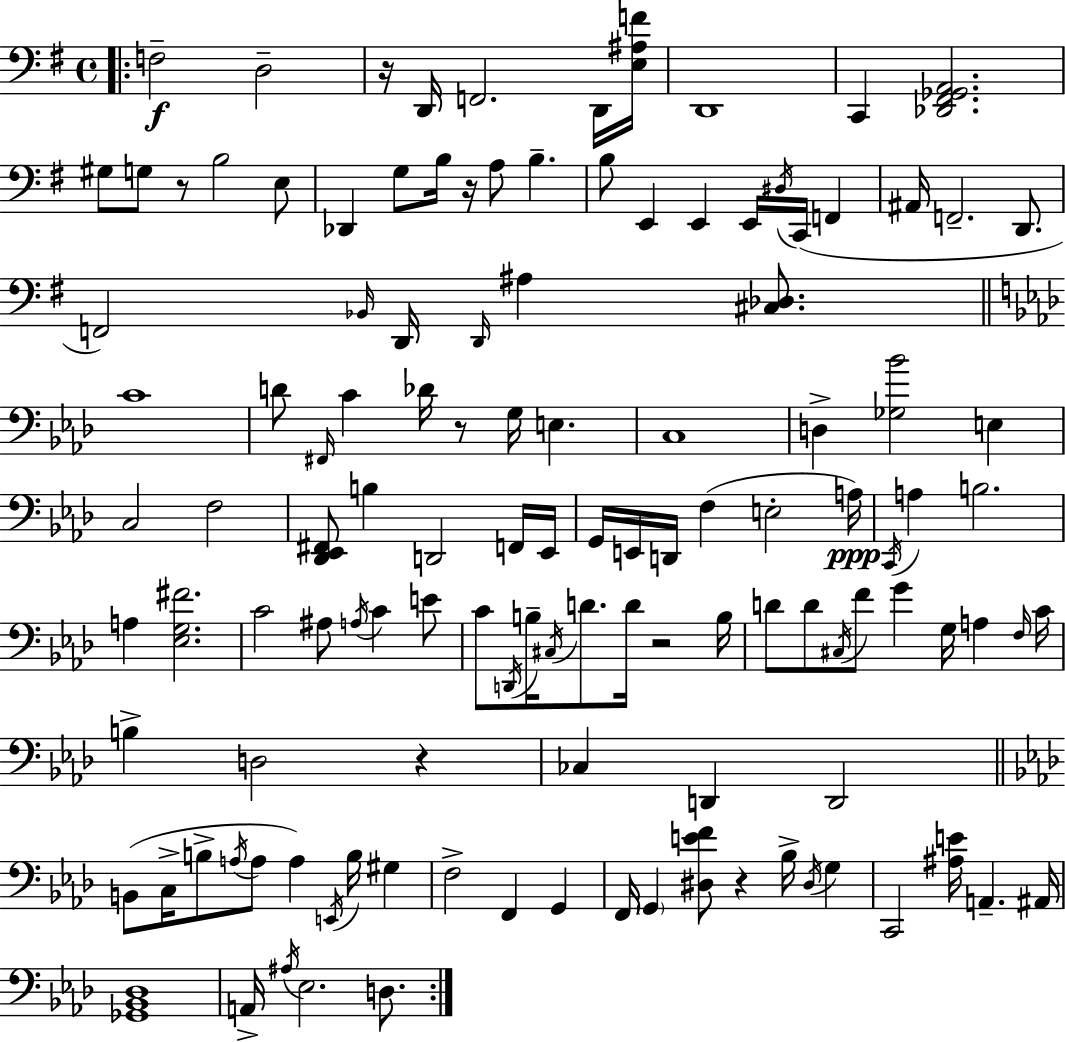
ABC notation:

X:1
T:
M:C
L:1/8
K:G clef=bass
|: !f!!tenuto!=F,4 !tenuto!D,4 | z/2 D,,/2 =F,,6 D,,/2 [E,^A,=F]/2 | D,,8 | C,,2 [_D,,F,,_G,,A,,]6 |
^G, =G, z B,4 E, | _D,,2 G, B,/2 z/2 A, !tenuto!B,3 | B, E,,2 E,,2 E,,/2 {/^D,/2} (C,,/2 =F,,2 | ^A,,/2 !tenuto!=F,,6 D,,3/2 |
=F,,4) {_B,,/2} D,,/2 {D,,/2} ^A,2 [^C,_D,]3/2 ||
K:Fm clef=bass
C8 | =D {^F,,/2} C2 _D/2 z G,/2 =E,3 | C,8 | !accent!=D,2 [_G,B]4 =E,2 |
C,4 F,4 | [D,,E,,^F,,] =B,2 =D,,4 =F,,/2 E,,/2 | G,,/2 =E,,/2 =D,,/2 (F,2 .=E,4 !ppp!=A,/2) | {/C,,/2} =A,2 =B,6 |
=A,2 [E,G,^F]6 | C4 ^A, {/=A,/2} C2 =E | C {/=D,,/2} !tenuto!=B,/2 {/^C,/2} =D3/2 =D/2 z4 =B,/2 | =D =D {/^C,/2} F G2 G,/2 =A,2 {F,/2} =C/2 |
!accent!=B,2 =D,4 z2 | _C,2 =D,,2 =D,,4 ||
K:Fm clef=bass
(=B,, !accent!C,/2 !accent!=B, {/=A,/2} =A, =A,2) {/=E,,/2} =B,/2 ^G,2 | !accent!F,4 F,,2 G,,2 | F,,/2 G,,2 [^D,=EF] z2 !accent!B,/2 {/^D,/2} G,2 | C,,4 [^A,=E]/2 !tenuto!=A,,3 ^A,,/2 |
[_G,,B,,D,]8 | !accent!=A,,/2 {/^A,/2} E,6 =D,3/2 :|